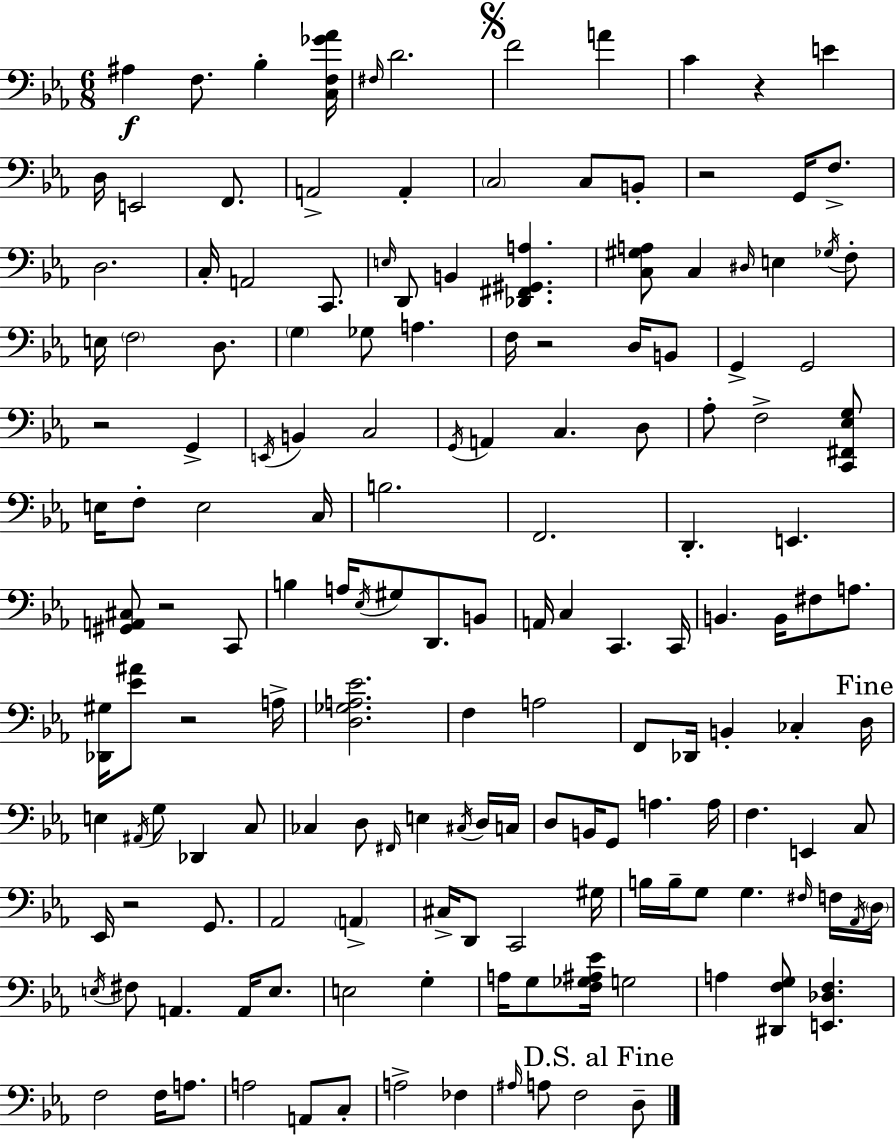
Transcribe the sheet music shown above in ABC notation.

X:1
T:
M:6/8
L:1/8
K:Eb clef=bass
!f!^A,2 F,3/2 .B,2 [C,F,_G_A]/2 | {^F,/2} D6 !segno!| F4 =A2 | C2 z2 =E2 |
D,/2 =E,,4 F,,3/2 | !accent!=A,,4 .=A,,2 | C,4 C, .=B,, | z4 G,,/2 !accent!F,3/2 |
D,6 | .C,/2 =A,,4 C,,3/2 | {=E,/2} D,, =B,,2 [_D,,^F,,^G,,=A,]3 | [C,^G,=A,] C,2 {^D,/2} =E,2 {/_G,/2} .F, |
=E,/2 F,4 D,3/2 | G,2 _G, =A,3 | F,/2 z4 D,/2 =B,, | !accent!G,,2 G,,4 |
z4 !accent!G,,2 | {/=E,,/2} =B,,2 C,4 | {/G,,/2} =A,,2 C,3 D, | .A, !accent!F,4 [C,,^F,,E,G,] |
=E,/2 .F, =E,4 C,/2 | =B,6 | F,,6 | .D,,3 =E,,3 |
[^G,,=A,,^C,] z4 =C,, | =B,2 =A,/2 {/E,/2} ^G, D,,3/2 =B,, | =A,,/2 C,2 C,,3 C,,/2 | =B,,3 =B,,/2 ^F, =A,3/2 |
[_D,,^G,]/2 [E^A] z4 !accent!=A,/2 | [D,_G,=A,E]6 | F,2 =A,4 | F,, _D,,/2 .=B,,2 ._C,2 =D,/2 "^Fine"|
=E,2 {/^A,,/2} G, _D,,2 C, | _C,2 D, {^F,,/2} =E,2 {/^C,/2} D,/2 =C,/2 | D, =B,,/2 G,, =A,3 =A,/2 | F,3 =E,,2 C, |
E,,/2 z4 G,,3/2 | A,,4 !accent!=A,,2 | !accent!^C,/2 D,, =C,,4 ^G,/2 | =B,/2 !tenuto!=B,/2 G, G,3 {^F,/2} =F,/2 {/A,,/2} D,/2 |
{/=E,/2} ^F, =A,,3 =A,,/2 =E,3/2 | =E,4 .G,2 | =A,/2 G, [F,_G,^A,E]/2 =G,4 | =A,2 [^D,,F,G,] [=E,,_D,F,]3 |
F,4 F,/2 =A,3/2 | =A,4 =A,, .C, | !accent!=A,4 _F,2 | {^A,/2} =A, F,4 !tenuto!D, "^D.S. al Fine"|]